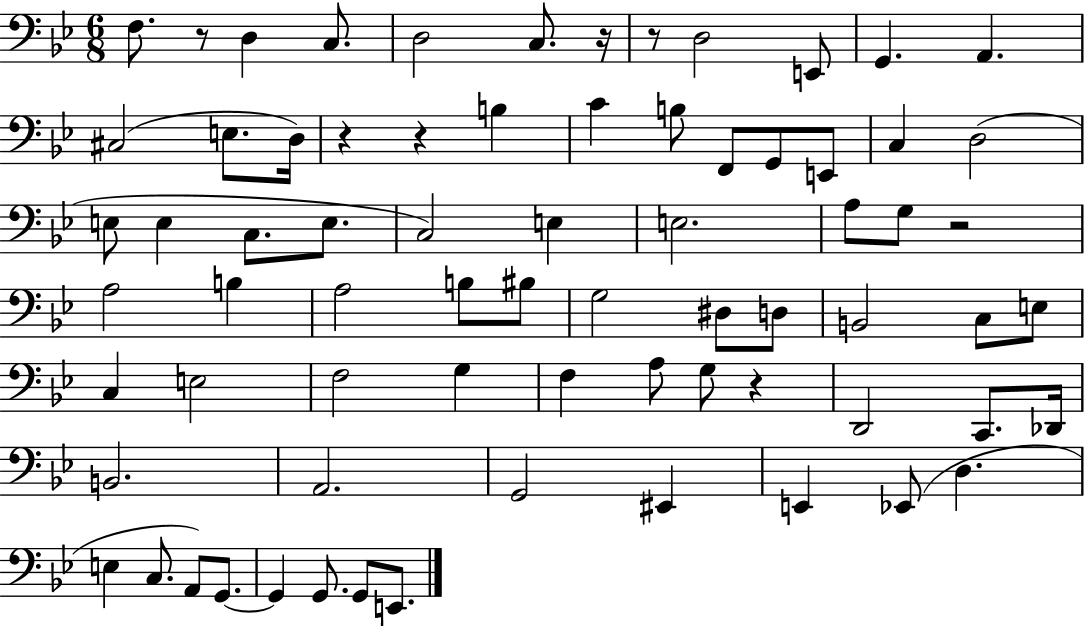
{
  \clef bass
  \numericTimeSignature
  \time 6/8
  \key bes \major
  f8. r8 d4 c8. | d2 c8. r16 | r8 d2 e,8 | g,4. a,4. | \break cis2( e8. d16) | r4 r4 b4 | c'4 b8 f,8 g,8 e,8 | c4 d2( | \break e8 e4 c8. e8. | c2) e4 | e2. | a8 g8 r2 | \break a2 b4 | a2 b8 bis8 | g2 dis8 d8 | b,2 c8 e8 | \break c4 e2 | f2 g4 | f4 a8 g8 r4 | d,2 c,8. des,16 | \break b,2. | a,2. | g,2 eis,4 | e,4 ees,8( d4. | \break e4 c8. a,8) g,8.~ | g,4 g,8. g,8 e,8. | \bar "|."
}